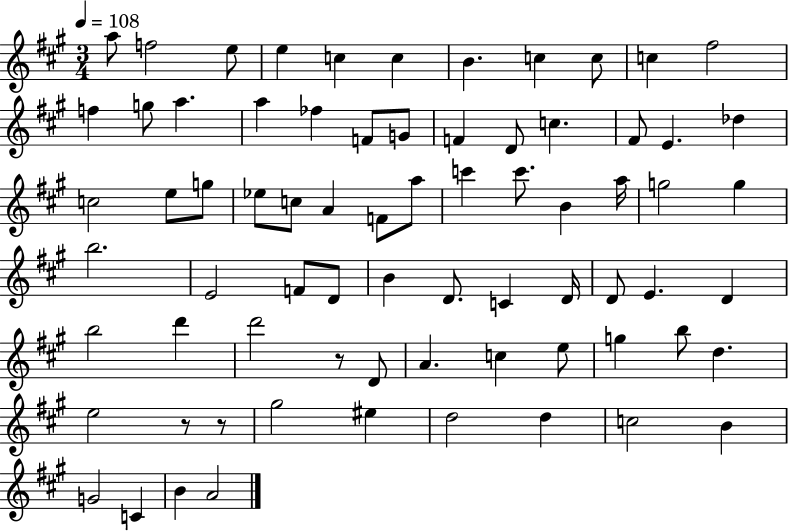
X:1
T:
M:3/4
L:1/8
Q:1/4=108
K:A
a =f4 e | e2 =c2 =c2 | B3 =c2 =c | =c2 f4 |
=f2 =g a3 | a2 _f2 =F =G | =F2 D =c3 | F E3 _d2 |
=c4 e =g | _e =c A2 =F a | =c'2 =c'3/2 B2 a/2 | =g4 =g2 |
b6 | E4 =F D | B2 D3/2 =C2 D/2 | D E3 D2 |
b4 d'2 | d'4 z D | A3 =c2 e | =g2 b d3 |
e4 z z | g4 ^e2 | d4 d2 | =c4 B2 |
=G4 =C2 | B2 A4 |]